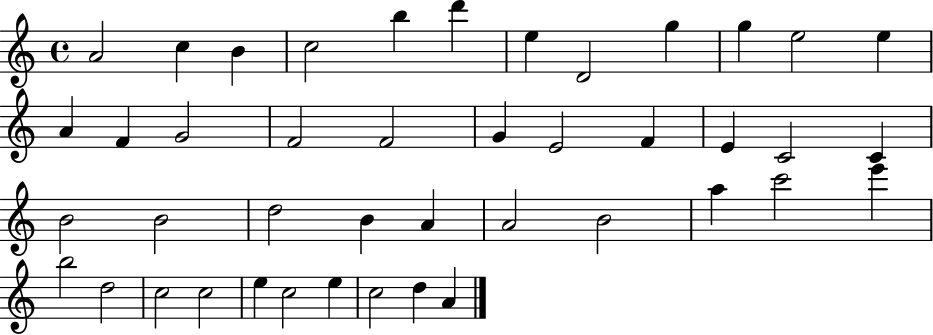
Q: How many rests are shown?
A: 0